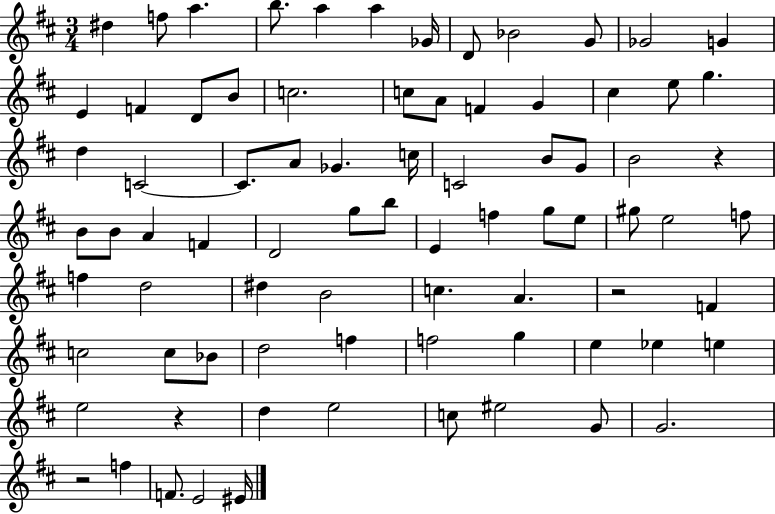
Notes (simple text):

D#5/q F5/e A5/q. B5/e. A5/q A5/q Gb4/s D4/e Bb4/h G4/e Gb4/h G4/q E4/q F4/q D4/e B4/e C5/h. C5/e A4/e F4/q G4/q C#5/q E5/e G5/q. D5/q C4/h C4/e. A4/e Gb4/q. C5/s C4/h B4/e G4/e B4/h R/q B4/e B4/e A4/q F4/q D4/h G5/e B5/e E4/q F5/q G5/e E5/e G#5/e E5/h F5/e F5/q D5/h D#5/q B4/h C5/q. A4/q. R/h F4/q C5/h C5/e Bb4/e D5/h F5/q F5/h G5/q E5/q Eb5/q E5/q E5/h R/q D5/q E5/h C5/e E#5/h G4/e G4/h. R/h F5/q F4/e. E4/h E#4/s